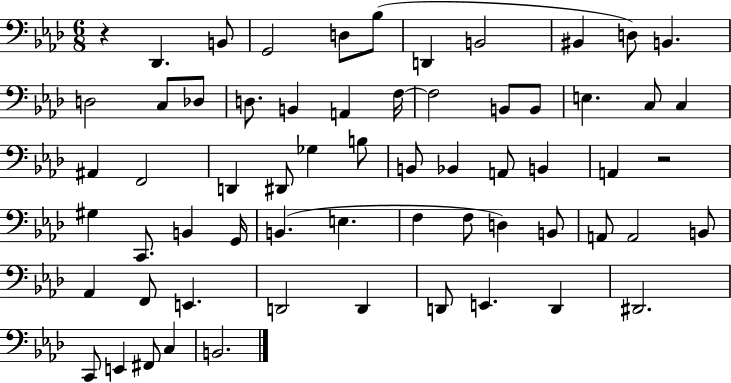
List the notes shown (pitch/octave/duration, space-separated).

R/q Db2/q. B2/e G2/h D3/e Bb3/e D2/q B2/h B#2/q D3/e B2/q. D3/h C3/e Db3/e D3/e. B2/q A2/q F3/s F3/h B2/e B2/e E3/q. C3/e C3/q A#2/q F2/h D2/q D#2/e Gb3/q B3/e B2/e Bb2/q A2/e B2/q A2/q R/h G#3/q C2/e. B2/q G2/s B2/q. E3/q. F3/q F3/e D3/q B2/e A2/e A2/h B2/e Ab2/q F2/e E2/q. D2/h D2/q D2/e E2/q. D2/q D#2/h. C2/e E2/q F#2/e C3/q B2/h.